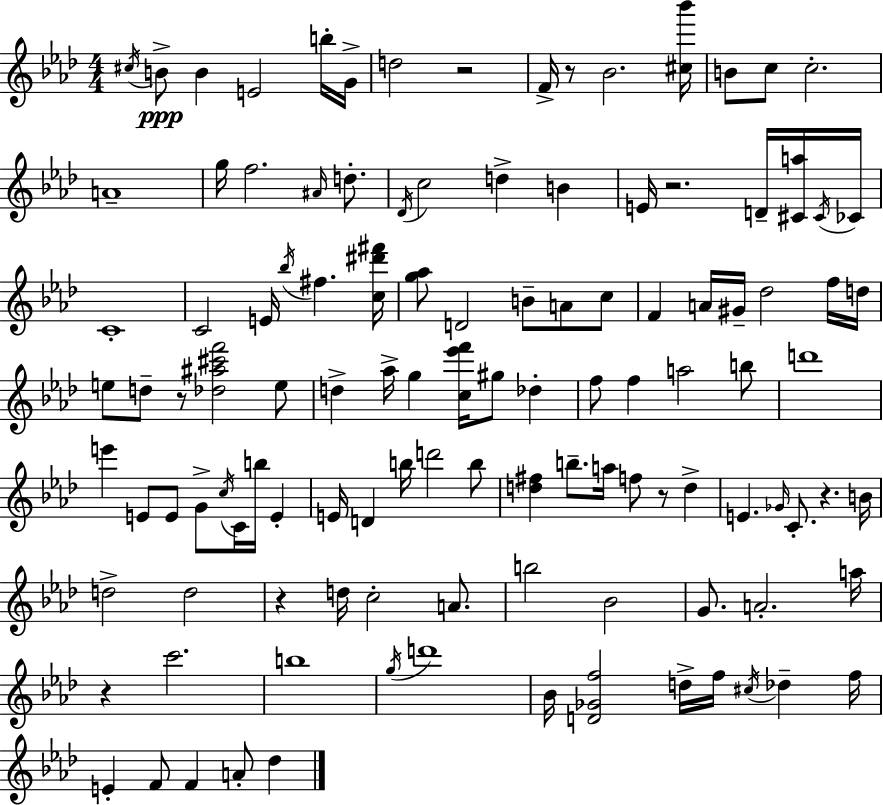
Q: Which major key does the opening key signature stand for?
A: Ab major